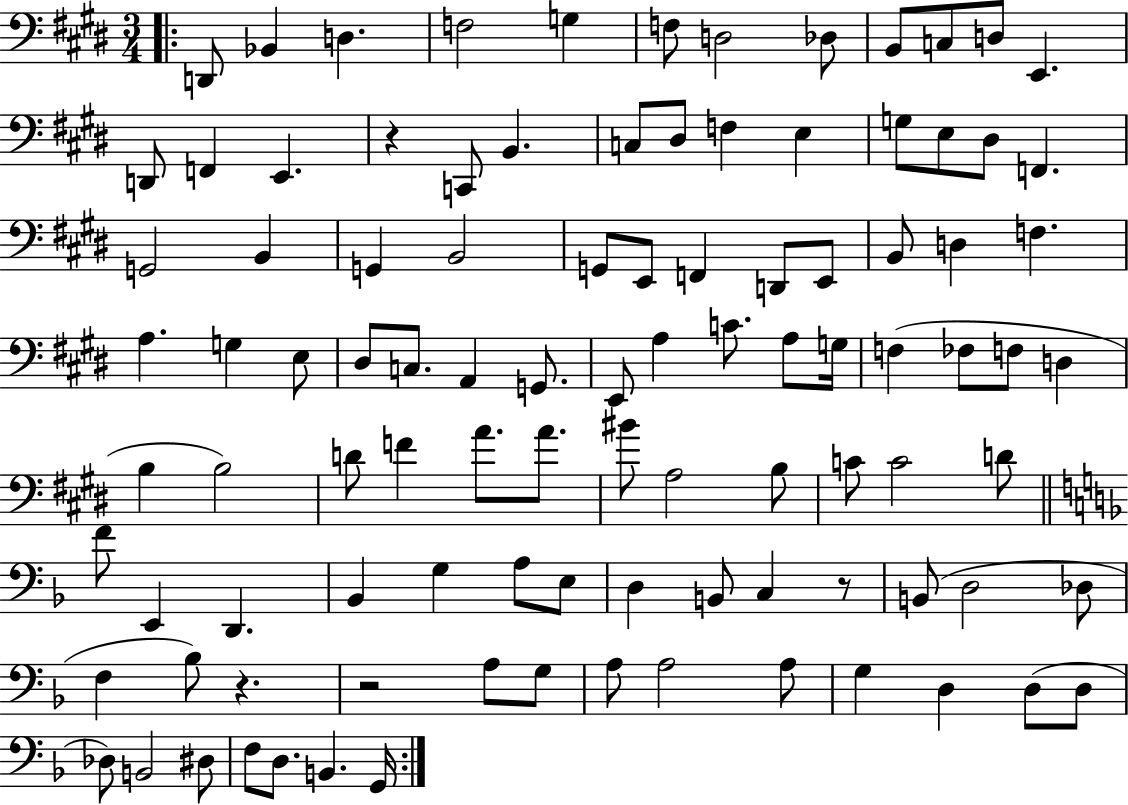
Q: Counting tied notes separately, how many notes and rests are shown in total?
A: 100